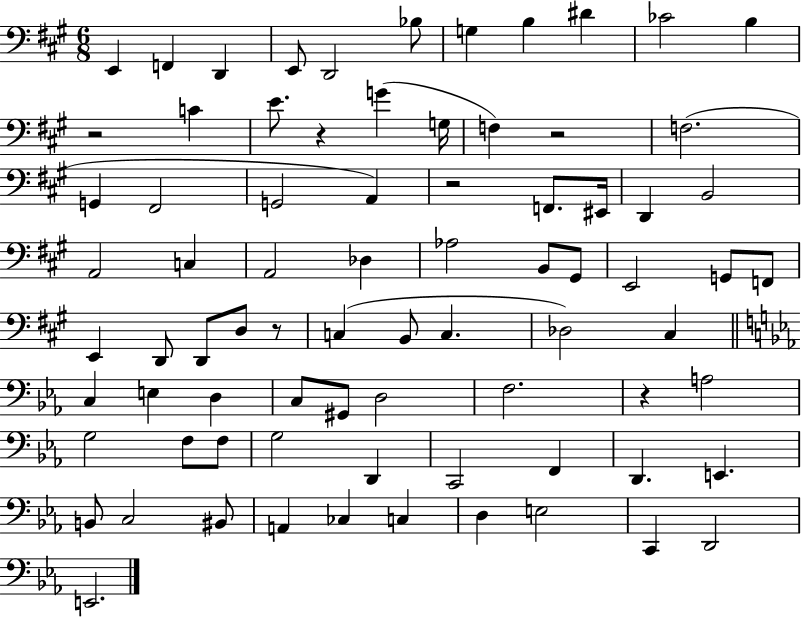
E2/q F2/q D2/q E2/e D2/h Bb3/e G3/q B3/q D#4/q Cb4/h B3/q R/h C4/q E4/e. R/q G4/q G3/s F3/q R/h F3/h. G2/q F#2/h G2/h A2/q R/h F2/e. E#2/s D2/q B2/h A2/h C3/q A2/h Db3/q Ab3/h B2/e G#2/e E2/h G2/e F2/e E2/q D2/e D2/e D3/e R/e C3/q B2/e C3/q. Db3/h C#3/q C3/q E3/q D3/q C3/e G#2/e D3/h F3/h. R/q A3/h G3/h F3/e F3/e G3/h D2/q C2/h F2/q D2/q. E2/q. B2/e C3/h B#2/e A2/q Cb3/q C3/q D3/q E3/h C2/q D2/h E2/h.